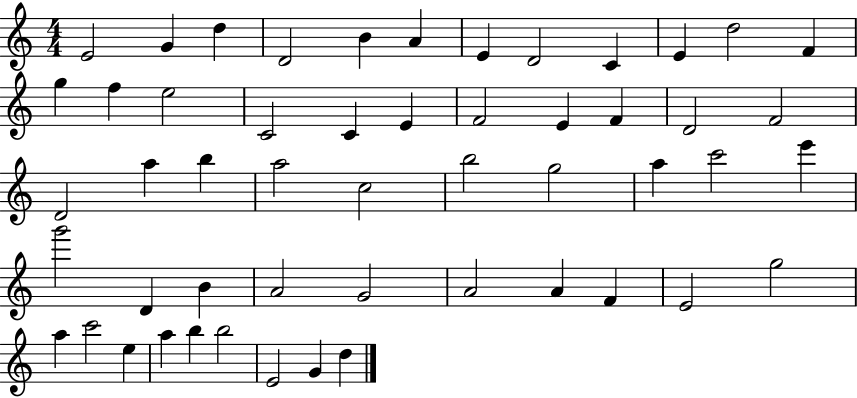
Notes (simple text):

E4/h G4/q D5/q D4/h B4/q A4/q E4/q D4/h C4/q E4/q D5/h F4/q G5/q F5/q E5/h C4/h C4/q E4/q F4/h E4/q F4/q D4/h F4/h D4/h A5/q B5/q A5/h C5/h B5/h G5/h A5/q C6/h E6/q G6/h D4/q B4/q A4/h G4/h A4/h A4/q F4/q E4/h G5/h A5/q C6/h E5/q A5/q B5/q B5/h E4/h G4/q D5/q